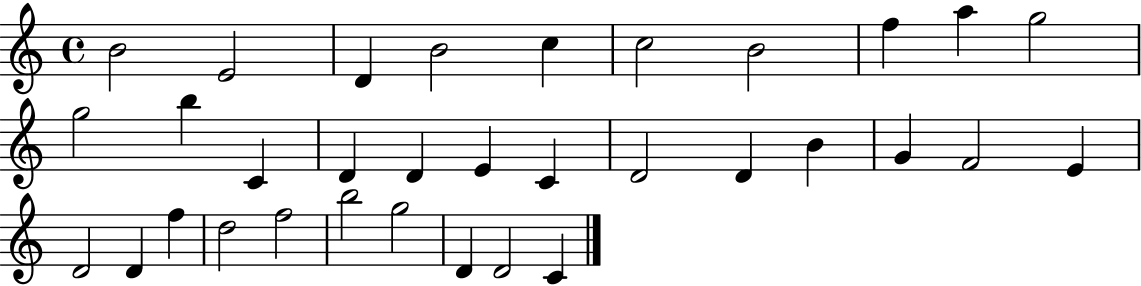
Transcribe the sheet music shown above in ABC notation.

X:1
T:
M:C
L:1/8
K:C
B4 E4 | D2 B4 c2 | c4 B4 | f2 a2 g4 |
g4 b2 C2 | D2 D2 E2 C2 | D4 D2 B2 | G2 F4 E2 |
D4 D2 f2 | d4 f4 | b4 g4 | D2 D4 C2 |]